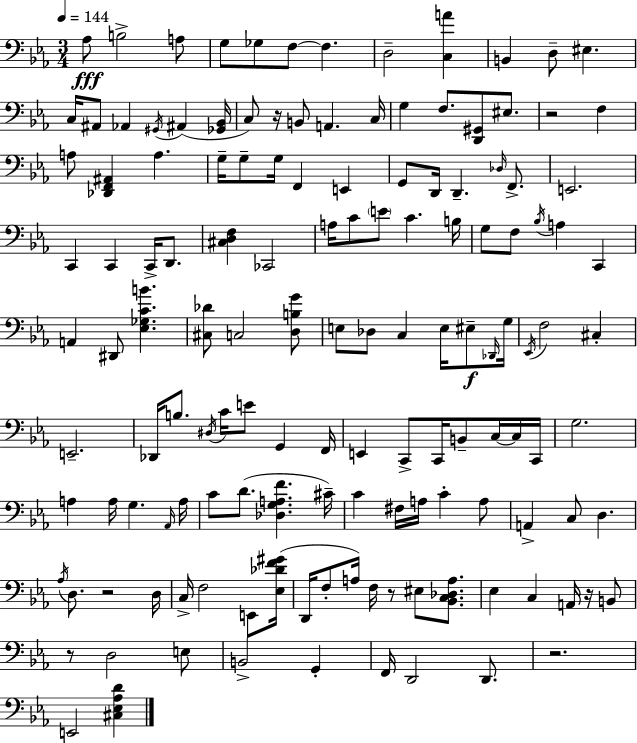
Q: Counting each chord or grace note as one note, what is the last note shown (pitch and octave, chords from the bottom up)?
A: [C#3,Eb3,Ab3,D4]